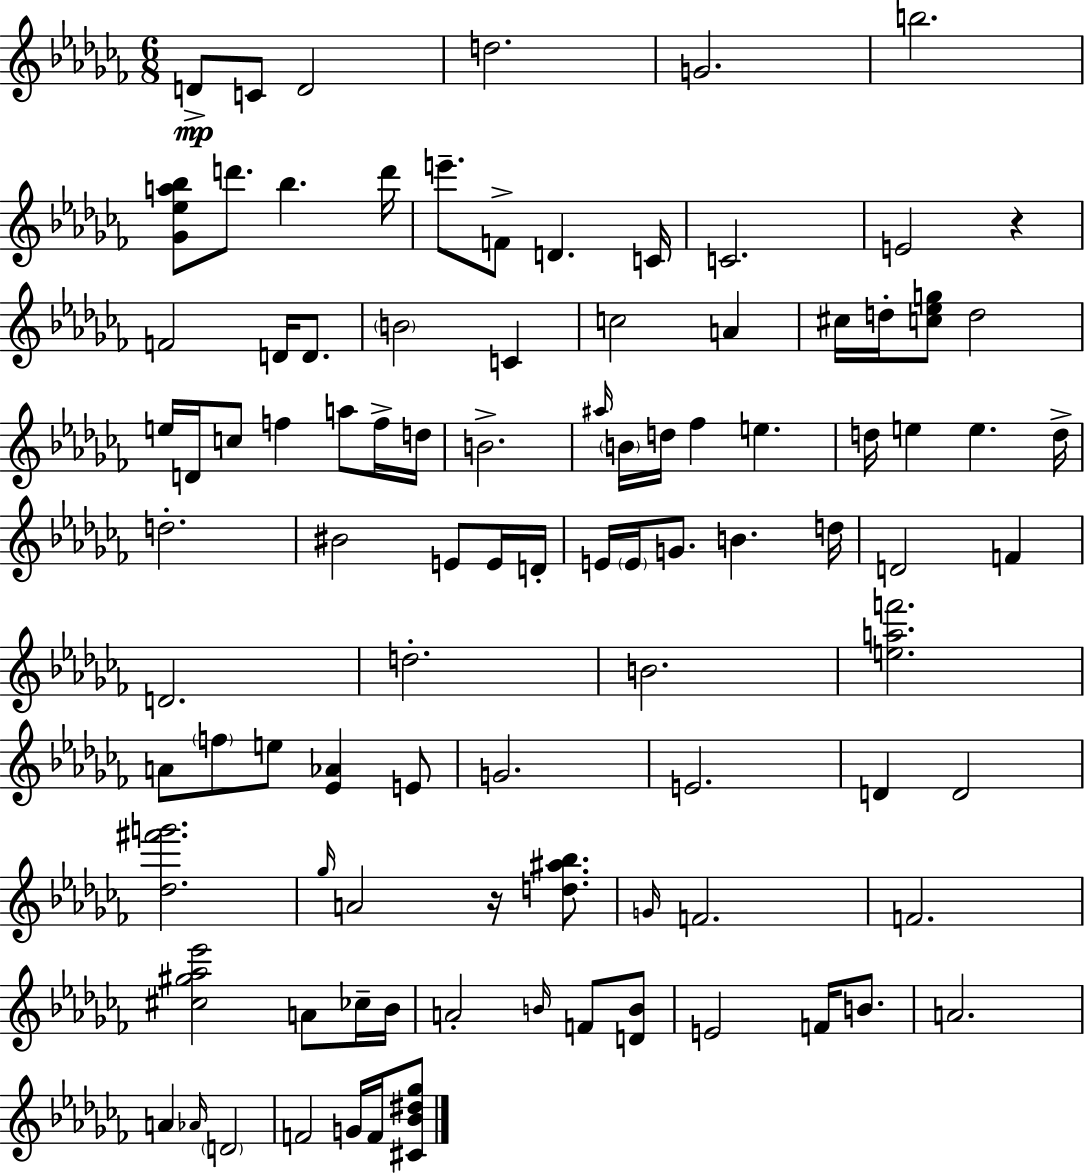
X:1
T:
M:6/8
L:1/8
K:Abm
!mp!!accent!=D =C =D4 | =d6 | =G6 | =b6 |
[Ge=ab] =d'3/2 b3 =d'/2 | !tenuto!=e'3/2 !accent!=F =D3 =C/2 | =C6 | =E4 z2 |
=F4 =D/2 =D3/2 | =B4 =C2 | =c4 =A2 | ^c/2 .=d/2 [=ce=g] =d4 |
=e/2 =D/2 =c =f2 =a !accent!=f/2 =d/2 | !accent!=B6 | {^a/2} =B/2 =d/2 f2 =e3 | =d/2 =e2 =e3 !accent!=d/2 |
.=d6 | ^B4 =E =E/2 .=D/2 | =E/2 =E/2 =G3/2 =B3 =d/2 | =D4 =F2 |
=D6 | .=d6 | =B6 | [=e=a=f']6 |
=A =f =e [_E_A]2 =E | =G6 | =E6 | =D2 =D4 |
[d^f'=g']6 | {g/2} =A4 z/2 [=d^ab]3/2 | {=G/2} =F6 | =F6 |
[^c^gae']4 =A !tenuto!_c/2 B/2 | .=A4 {=B/2} =F [=D=B] | =E4 =F/2 =B3/2 | =A6 |
=A2 {_A/2} =D4 | =F4 =G/2 =F/2 [^CB^d_g] |]